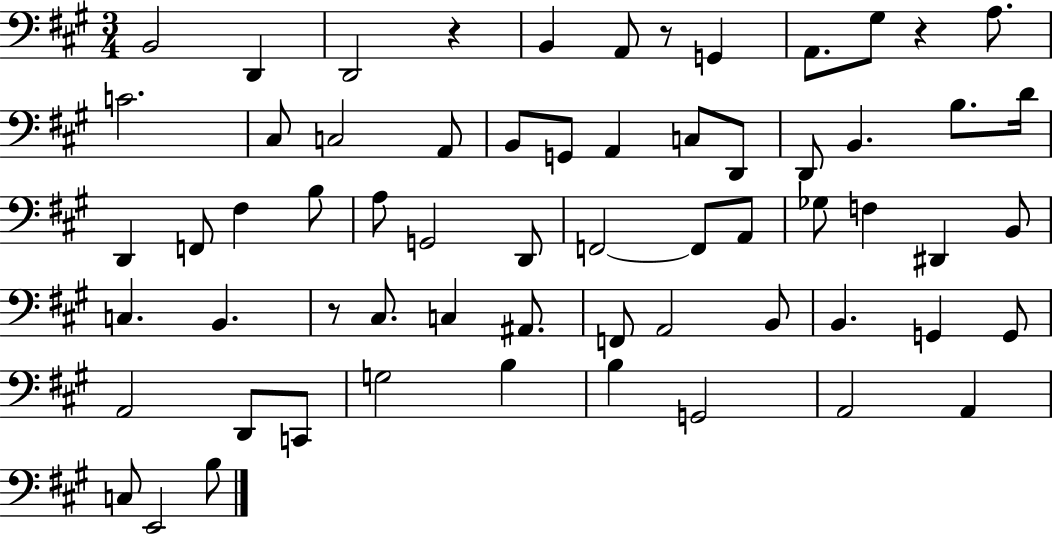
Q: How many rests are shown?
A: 4